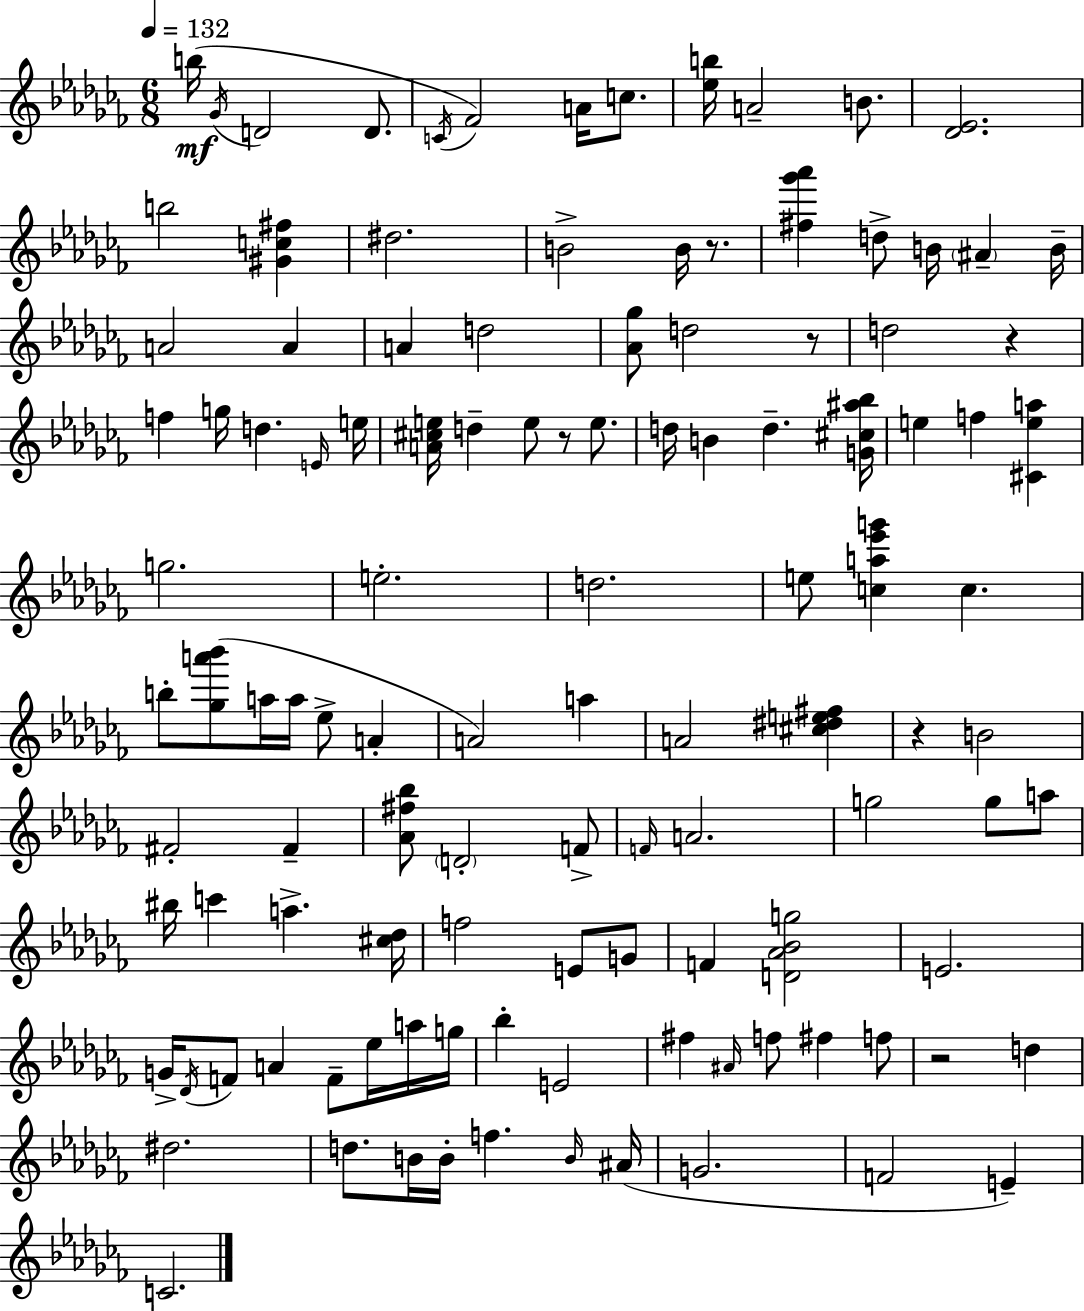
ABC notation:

X:1
T:
M:6/8
L:1/8
Q:1/4=132
K:Abm
(!mf!=b/2 {/G/2} =D4 =D3/2 | {/=C/2} F4) =A/2 =c3/2 | [e=b]/2 !tenuto!=A4 =B3/2 | [DE]6 |
=b4 [^G=c^f]2 | ^d6 | !accent!=B4 =B/2 z3/2 | [^fg'a']2 !accent!=d =B/2 !tenuto!^A2 !tenuto!=B/2 |
=A4 =A2 | =A2 =d4 | [Ag] =d4 z | =d4 z2 |
=f2 =g/2 =d3 {=E/2} =e/2 | [=A^c=e]/2 !tenuto!=d2 =e z =e3/2 | =d/2 =B2 !tenuto!=d3 [=G^c^a_b]/2 | =e2 =f2 [^C=e=a]2 |
=g6 | .=e6 | =d6 | =e [=c=a_e'=g']2 =c3 |
.=b ([g=a'_b'] =a/2 =a/2 !accent!e .=A2 | =A4) =a2 | =A4 [^c^d=e^f]2 | z2 =B4 |
.^F4 !tenuto!^F2 | [A^fb] .=D4 !accent!=F | {=F/2} =A6 | =g4 =g =a |
^b/2 =c'2 !accent!=a3 [^cd]/2 | =f4 =E =G | =F2 [=DAB=g]4 | =E6 |
!accent!=G/2 {/D/2} =F =A2 !tenuto!=F e/2 =a/2 =g/2 | .b2 =E4 | ^f2 {^A/2} =f ^f2 =f | z4 =d2 |
^d6 | =d3/2 =B/2 .=B/2 =f3 {=B/2} (^A/2 | =G6 | =F4 !tenuto!=E2) |
=C6 |]